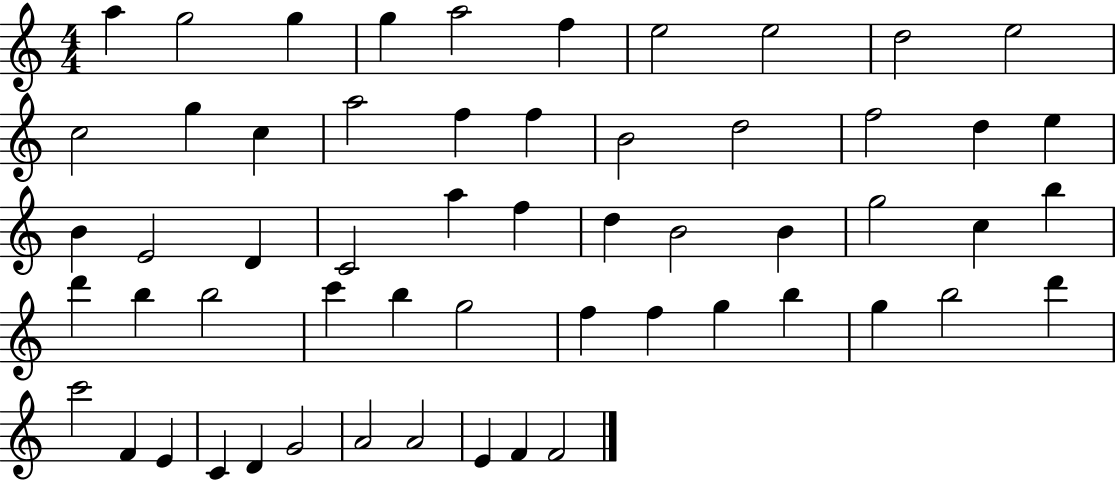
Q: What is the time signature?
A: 4/4